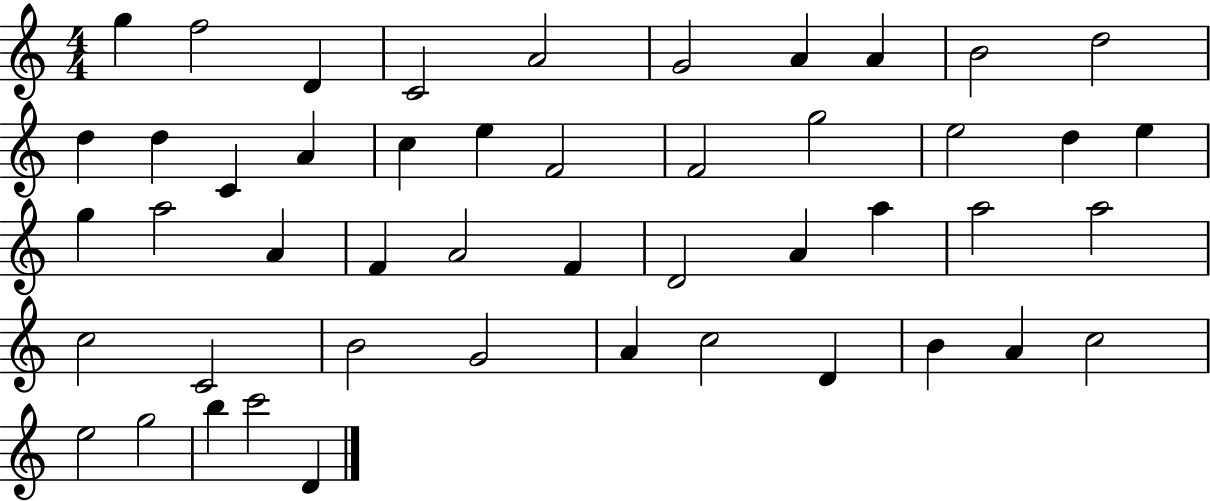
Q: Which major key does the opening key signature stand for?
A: C major